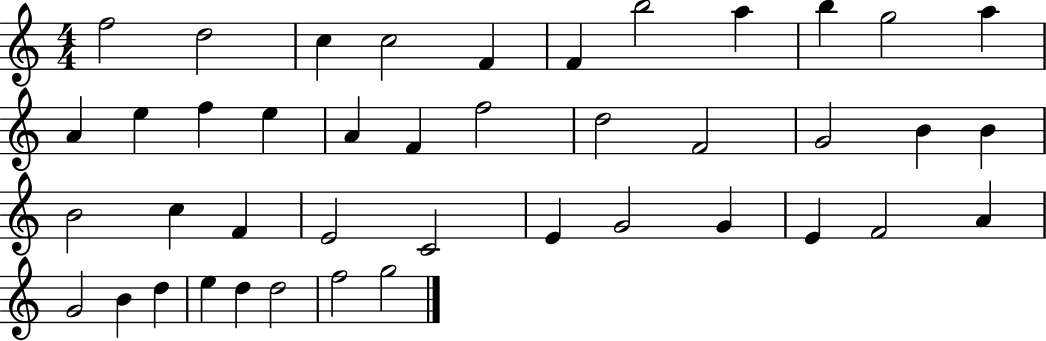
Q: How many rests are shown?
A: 0